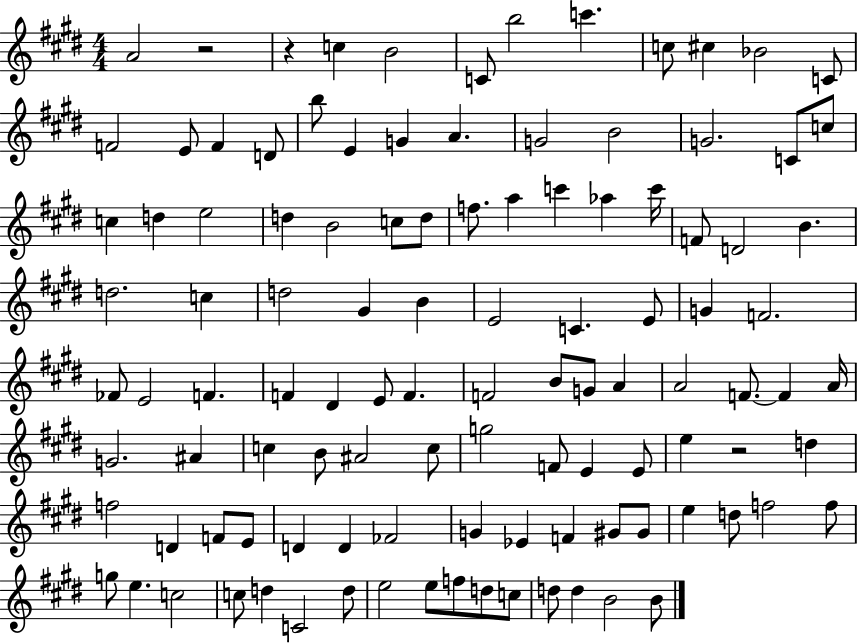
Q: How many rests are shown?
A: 3